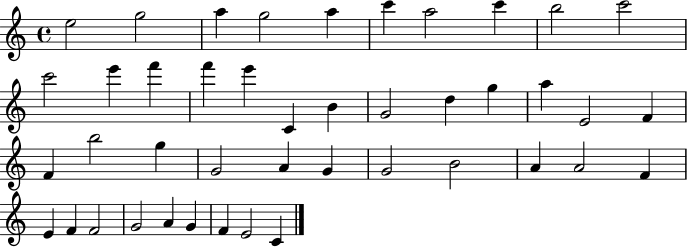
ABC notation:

X:1
T:
M:C
L:1/8
K:C
e4 g4 | a2 g4 a2 | c'2 a4 c'2 | b4 c'4 |
c'4 e'2 f'2 | f'2 e'2 C2 B2 | G4 d2 g2 | a2 E4 F2 |
F2 b4 g2 | G4 A2 G2 | G4 B4 | A2 A4 F2 |
E2 F2 F4 | G4 A2 G2 | F2 E4 C2 |]